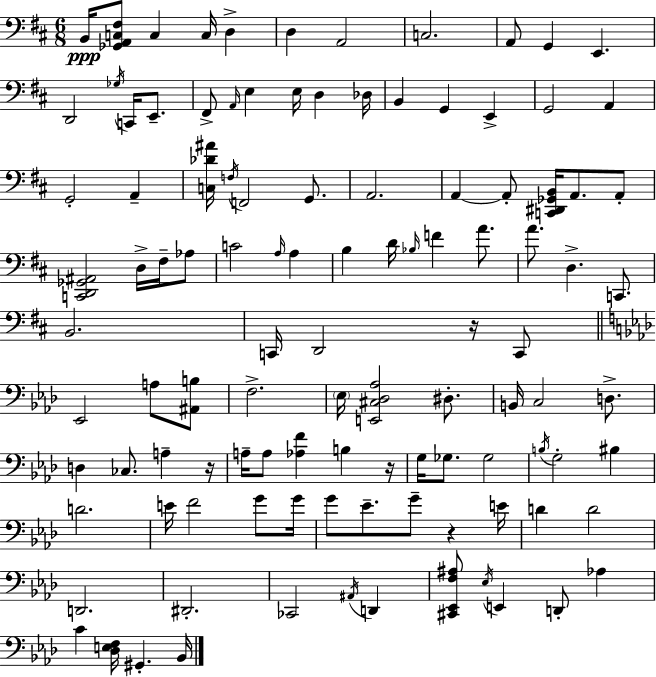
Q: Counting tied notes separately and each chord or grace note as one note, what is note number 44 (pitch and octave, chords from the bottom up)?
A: A3